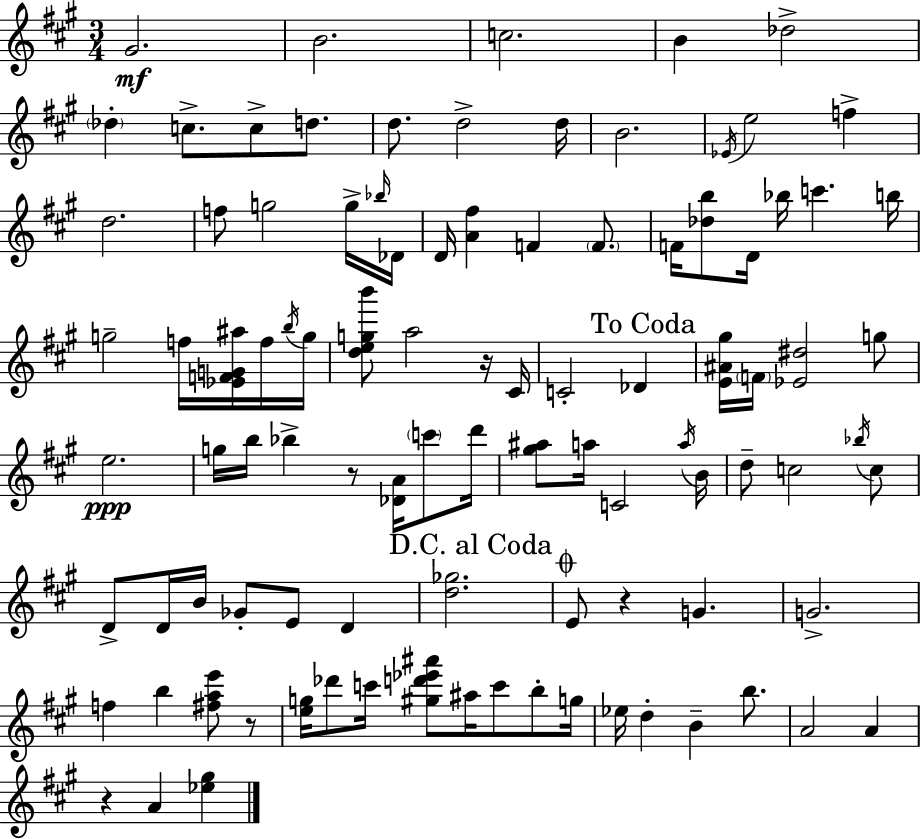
{
  \clef treble
  \numericTimeSignature
  \time 3/4
  \key a \major
  gis'2.\mf | b'2. | c''2. | b'4 des''2-> | \break \parenthesize des''4-. c''8.-> c''8-> d''8. | d''8. d''2-> d''16 | b'2. | \acciaccatura { ees'16 } e''2 f''4-> | \break d''2. | f''8 g''2 g''16-> \grace { bes''16 } des'16 | d'16 <a' fis''>4 f'4 \parenthesize f'8. | f'16 <des'' b''>8 d'16 bes''16 c'''4. b''16 | \break g''2-- f''16 <ees' f' g' ais''>16 f''16 \acciaccatura { b''16 } g''16 | <d'' e'' g'' b'''>8 a''2 r16 cis'16 | c'2-. des'4 | \once \override Score.RehearsalMark.break-visibility = #begin-of-line-invisible \once \override Score.RehearsalMark.self-alignment-X = #RIGHT \mark "To Coda" <e' ais' gis''>16 \parenthesize f'16 <ees' dis''>2 g''8 | \break e''2.\ppp | g''16 b''16 bes''4-> r8 <des' a'>16 \parenthesize c'''8 d'''16 | <gis'' ais''>8 a''16 c'2 \acciaccatura { a''16 } b'16 | d''8-- c''2 \acciaccatura { bes''16 } c''8 | \break d'8-> d'16 b'16 ges'8-. e'8 d'4 | <d'' ges''>2. | \once \override Score.RehearsalMark.break-visibility = #begin-of-line-invisible \once \override Score.RehearsalMark.self-alignment-X = #RIGHT \mark "D.C. al Coda" <>^\markup { \musicglyph "scripts.coda" } e'8 r4 g'4. | g'2.-> | \break f''4 b''4 <fis'' a'' e'''>8 r8 | <e'' g''>16 des'''8 c'''16 <gis'' d''' ees''' ais'''>8 ais''16 c'''8 b''8-. g''16 | ees''16 d''4-. b'4-- b''8. | a'2 a'4 | \break r4 a'4 <ees'' gis''>4 | \bar "|."
}